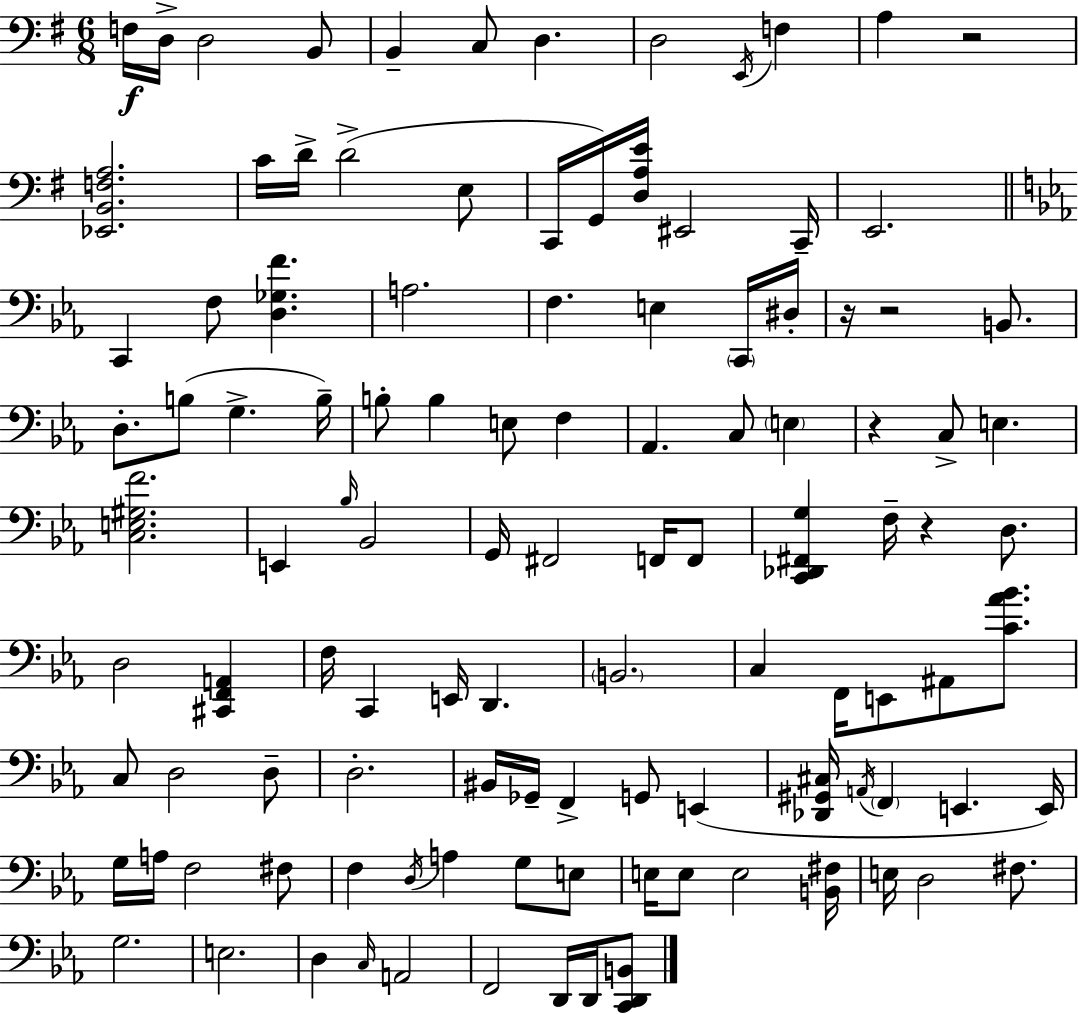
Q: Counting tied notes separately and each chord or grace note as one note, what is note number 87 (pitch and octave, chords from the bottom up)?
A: D3